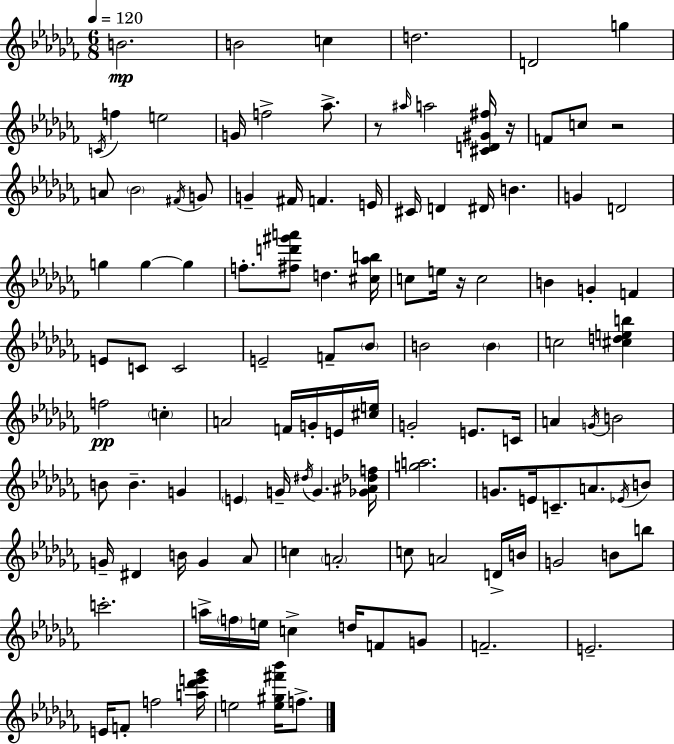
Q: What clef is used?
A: treble